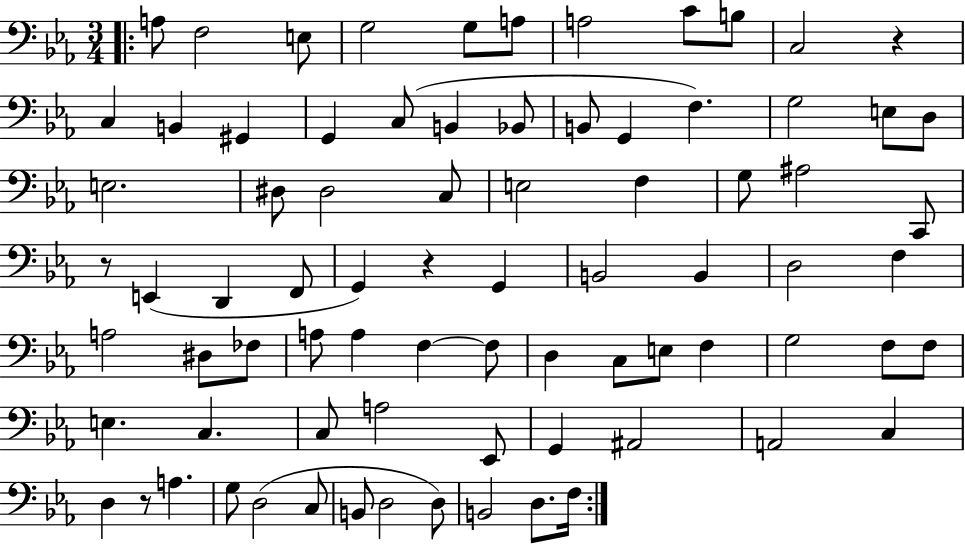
X:1
T:
M:3/4
L:1/8
K:Eb clef=bass
|: =A, F,4 =E, | G,4 G, =A, | =A,4 C =B, | C,4 z2 |
C,2 =B,,2 ^G,,2 | G,,2 (C, =B,,2 _B,, | =B,, G,,2 F,3) | G,4 =E, D, |
=E,6 | ^D, ^D,4 C, | =E,4 F,2 | G, ^A,4 C,, |
z (=E,,2 D,,2 F,, | G,,2) z2 G,,2 | =B,,4 =B,,2 | D,4 F,2 |
=A,4 ^D, _F, | =A, =A,2 F,2- F, | D,2 C, =E, F,2 | G,4 F, F, |
=E,3 C,3 | C, =A,4 E,, | G,,2 ^A,,4 | =A,,4 C,2 |
D,2 z =A,3 | G, (D,4 C, | =B,, D,4 D,) | =B,,4 D,3/2 F,/2 :|